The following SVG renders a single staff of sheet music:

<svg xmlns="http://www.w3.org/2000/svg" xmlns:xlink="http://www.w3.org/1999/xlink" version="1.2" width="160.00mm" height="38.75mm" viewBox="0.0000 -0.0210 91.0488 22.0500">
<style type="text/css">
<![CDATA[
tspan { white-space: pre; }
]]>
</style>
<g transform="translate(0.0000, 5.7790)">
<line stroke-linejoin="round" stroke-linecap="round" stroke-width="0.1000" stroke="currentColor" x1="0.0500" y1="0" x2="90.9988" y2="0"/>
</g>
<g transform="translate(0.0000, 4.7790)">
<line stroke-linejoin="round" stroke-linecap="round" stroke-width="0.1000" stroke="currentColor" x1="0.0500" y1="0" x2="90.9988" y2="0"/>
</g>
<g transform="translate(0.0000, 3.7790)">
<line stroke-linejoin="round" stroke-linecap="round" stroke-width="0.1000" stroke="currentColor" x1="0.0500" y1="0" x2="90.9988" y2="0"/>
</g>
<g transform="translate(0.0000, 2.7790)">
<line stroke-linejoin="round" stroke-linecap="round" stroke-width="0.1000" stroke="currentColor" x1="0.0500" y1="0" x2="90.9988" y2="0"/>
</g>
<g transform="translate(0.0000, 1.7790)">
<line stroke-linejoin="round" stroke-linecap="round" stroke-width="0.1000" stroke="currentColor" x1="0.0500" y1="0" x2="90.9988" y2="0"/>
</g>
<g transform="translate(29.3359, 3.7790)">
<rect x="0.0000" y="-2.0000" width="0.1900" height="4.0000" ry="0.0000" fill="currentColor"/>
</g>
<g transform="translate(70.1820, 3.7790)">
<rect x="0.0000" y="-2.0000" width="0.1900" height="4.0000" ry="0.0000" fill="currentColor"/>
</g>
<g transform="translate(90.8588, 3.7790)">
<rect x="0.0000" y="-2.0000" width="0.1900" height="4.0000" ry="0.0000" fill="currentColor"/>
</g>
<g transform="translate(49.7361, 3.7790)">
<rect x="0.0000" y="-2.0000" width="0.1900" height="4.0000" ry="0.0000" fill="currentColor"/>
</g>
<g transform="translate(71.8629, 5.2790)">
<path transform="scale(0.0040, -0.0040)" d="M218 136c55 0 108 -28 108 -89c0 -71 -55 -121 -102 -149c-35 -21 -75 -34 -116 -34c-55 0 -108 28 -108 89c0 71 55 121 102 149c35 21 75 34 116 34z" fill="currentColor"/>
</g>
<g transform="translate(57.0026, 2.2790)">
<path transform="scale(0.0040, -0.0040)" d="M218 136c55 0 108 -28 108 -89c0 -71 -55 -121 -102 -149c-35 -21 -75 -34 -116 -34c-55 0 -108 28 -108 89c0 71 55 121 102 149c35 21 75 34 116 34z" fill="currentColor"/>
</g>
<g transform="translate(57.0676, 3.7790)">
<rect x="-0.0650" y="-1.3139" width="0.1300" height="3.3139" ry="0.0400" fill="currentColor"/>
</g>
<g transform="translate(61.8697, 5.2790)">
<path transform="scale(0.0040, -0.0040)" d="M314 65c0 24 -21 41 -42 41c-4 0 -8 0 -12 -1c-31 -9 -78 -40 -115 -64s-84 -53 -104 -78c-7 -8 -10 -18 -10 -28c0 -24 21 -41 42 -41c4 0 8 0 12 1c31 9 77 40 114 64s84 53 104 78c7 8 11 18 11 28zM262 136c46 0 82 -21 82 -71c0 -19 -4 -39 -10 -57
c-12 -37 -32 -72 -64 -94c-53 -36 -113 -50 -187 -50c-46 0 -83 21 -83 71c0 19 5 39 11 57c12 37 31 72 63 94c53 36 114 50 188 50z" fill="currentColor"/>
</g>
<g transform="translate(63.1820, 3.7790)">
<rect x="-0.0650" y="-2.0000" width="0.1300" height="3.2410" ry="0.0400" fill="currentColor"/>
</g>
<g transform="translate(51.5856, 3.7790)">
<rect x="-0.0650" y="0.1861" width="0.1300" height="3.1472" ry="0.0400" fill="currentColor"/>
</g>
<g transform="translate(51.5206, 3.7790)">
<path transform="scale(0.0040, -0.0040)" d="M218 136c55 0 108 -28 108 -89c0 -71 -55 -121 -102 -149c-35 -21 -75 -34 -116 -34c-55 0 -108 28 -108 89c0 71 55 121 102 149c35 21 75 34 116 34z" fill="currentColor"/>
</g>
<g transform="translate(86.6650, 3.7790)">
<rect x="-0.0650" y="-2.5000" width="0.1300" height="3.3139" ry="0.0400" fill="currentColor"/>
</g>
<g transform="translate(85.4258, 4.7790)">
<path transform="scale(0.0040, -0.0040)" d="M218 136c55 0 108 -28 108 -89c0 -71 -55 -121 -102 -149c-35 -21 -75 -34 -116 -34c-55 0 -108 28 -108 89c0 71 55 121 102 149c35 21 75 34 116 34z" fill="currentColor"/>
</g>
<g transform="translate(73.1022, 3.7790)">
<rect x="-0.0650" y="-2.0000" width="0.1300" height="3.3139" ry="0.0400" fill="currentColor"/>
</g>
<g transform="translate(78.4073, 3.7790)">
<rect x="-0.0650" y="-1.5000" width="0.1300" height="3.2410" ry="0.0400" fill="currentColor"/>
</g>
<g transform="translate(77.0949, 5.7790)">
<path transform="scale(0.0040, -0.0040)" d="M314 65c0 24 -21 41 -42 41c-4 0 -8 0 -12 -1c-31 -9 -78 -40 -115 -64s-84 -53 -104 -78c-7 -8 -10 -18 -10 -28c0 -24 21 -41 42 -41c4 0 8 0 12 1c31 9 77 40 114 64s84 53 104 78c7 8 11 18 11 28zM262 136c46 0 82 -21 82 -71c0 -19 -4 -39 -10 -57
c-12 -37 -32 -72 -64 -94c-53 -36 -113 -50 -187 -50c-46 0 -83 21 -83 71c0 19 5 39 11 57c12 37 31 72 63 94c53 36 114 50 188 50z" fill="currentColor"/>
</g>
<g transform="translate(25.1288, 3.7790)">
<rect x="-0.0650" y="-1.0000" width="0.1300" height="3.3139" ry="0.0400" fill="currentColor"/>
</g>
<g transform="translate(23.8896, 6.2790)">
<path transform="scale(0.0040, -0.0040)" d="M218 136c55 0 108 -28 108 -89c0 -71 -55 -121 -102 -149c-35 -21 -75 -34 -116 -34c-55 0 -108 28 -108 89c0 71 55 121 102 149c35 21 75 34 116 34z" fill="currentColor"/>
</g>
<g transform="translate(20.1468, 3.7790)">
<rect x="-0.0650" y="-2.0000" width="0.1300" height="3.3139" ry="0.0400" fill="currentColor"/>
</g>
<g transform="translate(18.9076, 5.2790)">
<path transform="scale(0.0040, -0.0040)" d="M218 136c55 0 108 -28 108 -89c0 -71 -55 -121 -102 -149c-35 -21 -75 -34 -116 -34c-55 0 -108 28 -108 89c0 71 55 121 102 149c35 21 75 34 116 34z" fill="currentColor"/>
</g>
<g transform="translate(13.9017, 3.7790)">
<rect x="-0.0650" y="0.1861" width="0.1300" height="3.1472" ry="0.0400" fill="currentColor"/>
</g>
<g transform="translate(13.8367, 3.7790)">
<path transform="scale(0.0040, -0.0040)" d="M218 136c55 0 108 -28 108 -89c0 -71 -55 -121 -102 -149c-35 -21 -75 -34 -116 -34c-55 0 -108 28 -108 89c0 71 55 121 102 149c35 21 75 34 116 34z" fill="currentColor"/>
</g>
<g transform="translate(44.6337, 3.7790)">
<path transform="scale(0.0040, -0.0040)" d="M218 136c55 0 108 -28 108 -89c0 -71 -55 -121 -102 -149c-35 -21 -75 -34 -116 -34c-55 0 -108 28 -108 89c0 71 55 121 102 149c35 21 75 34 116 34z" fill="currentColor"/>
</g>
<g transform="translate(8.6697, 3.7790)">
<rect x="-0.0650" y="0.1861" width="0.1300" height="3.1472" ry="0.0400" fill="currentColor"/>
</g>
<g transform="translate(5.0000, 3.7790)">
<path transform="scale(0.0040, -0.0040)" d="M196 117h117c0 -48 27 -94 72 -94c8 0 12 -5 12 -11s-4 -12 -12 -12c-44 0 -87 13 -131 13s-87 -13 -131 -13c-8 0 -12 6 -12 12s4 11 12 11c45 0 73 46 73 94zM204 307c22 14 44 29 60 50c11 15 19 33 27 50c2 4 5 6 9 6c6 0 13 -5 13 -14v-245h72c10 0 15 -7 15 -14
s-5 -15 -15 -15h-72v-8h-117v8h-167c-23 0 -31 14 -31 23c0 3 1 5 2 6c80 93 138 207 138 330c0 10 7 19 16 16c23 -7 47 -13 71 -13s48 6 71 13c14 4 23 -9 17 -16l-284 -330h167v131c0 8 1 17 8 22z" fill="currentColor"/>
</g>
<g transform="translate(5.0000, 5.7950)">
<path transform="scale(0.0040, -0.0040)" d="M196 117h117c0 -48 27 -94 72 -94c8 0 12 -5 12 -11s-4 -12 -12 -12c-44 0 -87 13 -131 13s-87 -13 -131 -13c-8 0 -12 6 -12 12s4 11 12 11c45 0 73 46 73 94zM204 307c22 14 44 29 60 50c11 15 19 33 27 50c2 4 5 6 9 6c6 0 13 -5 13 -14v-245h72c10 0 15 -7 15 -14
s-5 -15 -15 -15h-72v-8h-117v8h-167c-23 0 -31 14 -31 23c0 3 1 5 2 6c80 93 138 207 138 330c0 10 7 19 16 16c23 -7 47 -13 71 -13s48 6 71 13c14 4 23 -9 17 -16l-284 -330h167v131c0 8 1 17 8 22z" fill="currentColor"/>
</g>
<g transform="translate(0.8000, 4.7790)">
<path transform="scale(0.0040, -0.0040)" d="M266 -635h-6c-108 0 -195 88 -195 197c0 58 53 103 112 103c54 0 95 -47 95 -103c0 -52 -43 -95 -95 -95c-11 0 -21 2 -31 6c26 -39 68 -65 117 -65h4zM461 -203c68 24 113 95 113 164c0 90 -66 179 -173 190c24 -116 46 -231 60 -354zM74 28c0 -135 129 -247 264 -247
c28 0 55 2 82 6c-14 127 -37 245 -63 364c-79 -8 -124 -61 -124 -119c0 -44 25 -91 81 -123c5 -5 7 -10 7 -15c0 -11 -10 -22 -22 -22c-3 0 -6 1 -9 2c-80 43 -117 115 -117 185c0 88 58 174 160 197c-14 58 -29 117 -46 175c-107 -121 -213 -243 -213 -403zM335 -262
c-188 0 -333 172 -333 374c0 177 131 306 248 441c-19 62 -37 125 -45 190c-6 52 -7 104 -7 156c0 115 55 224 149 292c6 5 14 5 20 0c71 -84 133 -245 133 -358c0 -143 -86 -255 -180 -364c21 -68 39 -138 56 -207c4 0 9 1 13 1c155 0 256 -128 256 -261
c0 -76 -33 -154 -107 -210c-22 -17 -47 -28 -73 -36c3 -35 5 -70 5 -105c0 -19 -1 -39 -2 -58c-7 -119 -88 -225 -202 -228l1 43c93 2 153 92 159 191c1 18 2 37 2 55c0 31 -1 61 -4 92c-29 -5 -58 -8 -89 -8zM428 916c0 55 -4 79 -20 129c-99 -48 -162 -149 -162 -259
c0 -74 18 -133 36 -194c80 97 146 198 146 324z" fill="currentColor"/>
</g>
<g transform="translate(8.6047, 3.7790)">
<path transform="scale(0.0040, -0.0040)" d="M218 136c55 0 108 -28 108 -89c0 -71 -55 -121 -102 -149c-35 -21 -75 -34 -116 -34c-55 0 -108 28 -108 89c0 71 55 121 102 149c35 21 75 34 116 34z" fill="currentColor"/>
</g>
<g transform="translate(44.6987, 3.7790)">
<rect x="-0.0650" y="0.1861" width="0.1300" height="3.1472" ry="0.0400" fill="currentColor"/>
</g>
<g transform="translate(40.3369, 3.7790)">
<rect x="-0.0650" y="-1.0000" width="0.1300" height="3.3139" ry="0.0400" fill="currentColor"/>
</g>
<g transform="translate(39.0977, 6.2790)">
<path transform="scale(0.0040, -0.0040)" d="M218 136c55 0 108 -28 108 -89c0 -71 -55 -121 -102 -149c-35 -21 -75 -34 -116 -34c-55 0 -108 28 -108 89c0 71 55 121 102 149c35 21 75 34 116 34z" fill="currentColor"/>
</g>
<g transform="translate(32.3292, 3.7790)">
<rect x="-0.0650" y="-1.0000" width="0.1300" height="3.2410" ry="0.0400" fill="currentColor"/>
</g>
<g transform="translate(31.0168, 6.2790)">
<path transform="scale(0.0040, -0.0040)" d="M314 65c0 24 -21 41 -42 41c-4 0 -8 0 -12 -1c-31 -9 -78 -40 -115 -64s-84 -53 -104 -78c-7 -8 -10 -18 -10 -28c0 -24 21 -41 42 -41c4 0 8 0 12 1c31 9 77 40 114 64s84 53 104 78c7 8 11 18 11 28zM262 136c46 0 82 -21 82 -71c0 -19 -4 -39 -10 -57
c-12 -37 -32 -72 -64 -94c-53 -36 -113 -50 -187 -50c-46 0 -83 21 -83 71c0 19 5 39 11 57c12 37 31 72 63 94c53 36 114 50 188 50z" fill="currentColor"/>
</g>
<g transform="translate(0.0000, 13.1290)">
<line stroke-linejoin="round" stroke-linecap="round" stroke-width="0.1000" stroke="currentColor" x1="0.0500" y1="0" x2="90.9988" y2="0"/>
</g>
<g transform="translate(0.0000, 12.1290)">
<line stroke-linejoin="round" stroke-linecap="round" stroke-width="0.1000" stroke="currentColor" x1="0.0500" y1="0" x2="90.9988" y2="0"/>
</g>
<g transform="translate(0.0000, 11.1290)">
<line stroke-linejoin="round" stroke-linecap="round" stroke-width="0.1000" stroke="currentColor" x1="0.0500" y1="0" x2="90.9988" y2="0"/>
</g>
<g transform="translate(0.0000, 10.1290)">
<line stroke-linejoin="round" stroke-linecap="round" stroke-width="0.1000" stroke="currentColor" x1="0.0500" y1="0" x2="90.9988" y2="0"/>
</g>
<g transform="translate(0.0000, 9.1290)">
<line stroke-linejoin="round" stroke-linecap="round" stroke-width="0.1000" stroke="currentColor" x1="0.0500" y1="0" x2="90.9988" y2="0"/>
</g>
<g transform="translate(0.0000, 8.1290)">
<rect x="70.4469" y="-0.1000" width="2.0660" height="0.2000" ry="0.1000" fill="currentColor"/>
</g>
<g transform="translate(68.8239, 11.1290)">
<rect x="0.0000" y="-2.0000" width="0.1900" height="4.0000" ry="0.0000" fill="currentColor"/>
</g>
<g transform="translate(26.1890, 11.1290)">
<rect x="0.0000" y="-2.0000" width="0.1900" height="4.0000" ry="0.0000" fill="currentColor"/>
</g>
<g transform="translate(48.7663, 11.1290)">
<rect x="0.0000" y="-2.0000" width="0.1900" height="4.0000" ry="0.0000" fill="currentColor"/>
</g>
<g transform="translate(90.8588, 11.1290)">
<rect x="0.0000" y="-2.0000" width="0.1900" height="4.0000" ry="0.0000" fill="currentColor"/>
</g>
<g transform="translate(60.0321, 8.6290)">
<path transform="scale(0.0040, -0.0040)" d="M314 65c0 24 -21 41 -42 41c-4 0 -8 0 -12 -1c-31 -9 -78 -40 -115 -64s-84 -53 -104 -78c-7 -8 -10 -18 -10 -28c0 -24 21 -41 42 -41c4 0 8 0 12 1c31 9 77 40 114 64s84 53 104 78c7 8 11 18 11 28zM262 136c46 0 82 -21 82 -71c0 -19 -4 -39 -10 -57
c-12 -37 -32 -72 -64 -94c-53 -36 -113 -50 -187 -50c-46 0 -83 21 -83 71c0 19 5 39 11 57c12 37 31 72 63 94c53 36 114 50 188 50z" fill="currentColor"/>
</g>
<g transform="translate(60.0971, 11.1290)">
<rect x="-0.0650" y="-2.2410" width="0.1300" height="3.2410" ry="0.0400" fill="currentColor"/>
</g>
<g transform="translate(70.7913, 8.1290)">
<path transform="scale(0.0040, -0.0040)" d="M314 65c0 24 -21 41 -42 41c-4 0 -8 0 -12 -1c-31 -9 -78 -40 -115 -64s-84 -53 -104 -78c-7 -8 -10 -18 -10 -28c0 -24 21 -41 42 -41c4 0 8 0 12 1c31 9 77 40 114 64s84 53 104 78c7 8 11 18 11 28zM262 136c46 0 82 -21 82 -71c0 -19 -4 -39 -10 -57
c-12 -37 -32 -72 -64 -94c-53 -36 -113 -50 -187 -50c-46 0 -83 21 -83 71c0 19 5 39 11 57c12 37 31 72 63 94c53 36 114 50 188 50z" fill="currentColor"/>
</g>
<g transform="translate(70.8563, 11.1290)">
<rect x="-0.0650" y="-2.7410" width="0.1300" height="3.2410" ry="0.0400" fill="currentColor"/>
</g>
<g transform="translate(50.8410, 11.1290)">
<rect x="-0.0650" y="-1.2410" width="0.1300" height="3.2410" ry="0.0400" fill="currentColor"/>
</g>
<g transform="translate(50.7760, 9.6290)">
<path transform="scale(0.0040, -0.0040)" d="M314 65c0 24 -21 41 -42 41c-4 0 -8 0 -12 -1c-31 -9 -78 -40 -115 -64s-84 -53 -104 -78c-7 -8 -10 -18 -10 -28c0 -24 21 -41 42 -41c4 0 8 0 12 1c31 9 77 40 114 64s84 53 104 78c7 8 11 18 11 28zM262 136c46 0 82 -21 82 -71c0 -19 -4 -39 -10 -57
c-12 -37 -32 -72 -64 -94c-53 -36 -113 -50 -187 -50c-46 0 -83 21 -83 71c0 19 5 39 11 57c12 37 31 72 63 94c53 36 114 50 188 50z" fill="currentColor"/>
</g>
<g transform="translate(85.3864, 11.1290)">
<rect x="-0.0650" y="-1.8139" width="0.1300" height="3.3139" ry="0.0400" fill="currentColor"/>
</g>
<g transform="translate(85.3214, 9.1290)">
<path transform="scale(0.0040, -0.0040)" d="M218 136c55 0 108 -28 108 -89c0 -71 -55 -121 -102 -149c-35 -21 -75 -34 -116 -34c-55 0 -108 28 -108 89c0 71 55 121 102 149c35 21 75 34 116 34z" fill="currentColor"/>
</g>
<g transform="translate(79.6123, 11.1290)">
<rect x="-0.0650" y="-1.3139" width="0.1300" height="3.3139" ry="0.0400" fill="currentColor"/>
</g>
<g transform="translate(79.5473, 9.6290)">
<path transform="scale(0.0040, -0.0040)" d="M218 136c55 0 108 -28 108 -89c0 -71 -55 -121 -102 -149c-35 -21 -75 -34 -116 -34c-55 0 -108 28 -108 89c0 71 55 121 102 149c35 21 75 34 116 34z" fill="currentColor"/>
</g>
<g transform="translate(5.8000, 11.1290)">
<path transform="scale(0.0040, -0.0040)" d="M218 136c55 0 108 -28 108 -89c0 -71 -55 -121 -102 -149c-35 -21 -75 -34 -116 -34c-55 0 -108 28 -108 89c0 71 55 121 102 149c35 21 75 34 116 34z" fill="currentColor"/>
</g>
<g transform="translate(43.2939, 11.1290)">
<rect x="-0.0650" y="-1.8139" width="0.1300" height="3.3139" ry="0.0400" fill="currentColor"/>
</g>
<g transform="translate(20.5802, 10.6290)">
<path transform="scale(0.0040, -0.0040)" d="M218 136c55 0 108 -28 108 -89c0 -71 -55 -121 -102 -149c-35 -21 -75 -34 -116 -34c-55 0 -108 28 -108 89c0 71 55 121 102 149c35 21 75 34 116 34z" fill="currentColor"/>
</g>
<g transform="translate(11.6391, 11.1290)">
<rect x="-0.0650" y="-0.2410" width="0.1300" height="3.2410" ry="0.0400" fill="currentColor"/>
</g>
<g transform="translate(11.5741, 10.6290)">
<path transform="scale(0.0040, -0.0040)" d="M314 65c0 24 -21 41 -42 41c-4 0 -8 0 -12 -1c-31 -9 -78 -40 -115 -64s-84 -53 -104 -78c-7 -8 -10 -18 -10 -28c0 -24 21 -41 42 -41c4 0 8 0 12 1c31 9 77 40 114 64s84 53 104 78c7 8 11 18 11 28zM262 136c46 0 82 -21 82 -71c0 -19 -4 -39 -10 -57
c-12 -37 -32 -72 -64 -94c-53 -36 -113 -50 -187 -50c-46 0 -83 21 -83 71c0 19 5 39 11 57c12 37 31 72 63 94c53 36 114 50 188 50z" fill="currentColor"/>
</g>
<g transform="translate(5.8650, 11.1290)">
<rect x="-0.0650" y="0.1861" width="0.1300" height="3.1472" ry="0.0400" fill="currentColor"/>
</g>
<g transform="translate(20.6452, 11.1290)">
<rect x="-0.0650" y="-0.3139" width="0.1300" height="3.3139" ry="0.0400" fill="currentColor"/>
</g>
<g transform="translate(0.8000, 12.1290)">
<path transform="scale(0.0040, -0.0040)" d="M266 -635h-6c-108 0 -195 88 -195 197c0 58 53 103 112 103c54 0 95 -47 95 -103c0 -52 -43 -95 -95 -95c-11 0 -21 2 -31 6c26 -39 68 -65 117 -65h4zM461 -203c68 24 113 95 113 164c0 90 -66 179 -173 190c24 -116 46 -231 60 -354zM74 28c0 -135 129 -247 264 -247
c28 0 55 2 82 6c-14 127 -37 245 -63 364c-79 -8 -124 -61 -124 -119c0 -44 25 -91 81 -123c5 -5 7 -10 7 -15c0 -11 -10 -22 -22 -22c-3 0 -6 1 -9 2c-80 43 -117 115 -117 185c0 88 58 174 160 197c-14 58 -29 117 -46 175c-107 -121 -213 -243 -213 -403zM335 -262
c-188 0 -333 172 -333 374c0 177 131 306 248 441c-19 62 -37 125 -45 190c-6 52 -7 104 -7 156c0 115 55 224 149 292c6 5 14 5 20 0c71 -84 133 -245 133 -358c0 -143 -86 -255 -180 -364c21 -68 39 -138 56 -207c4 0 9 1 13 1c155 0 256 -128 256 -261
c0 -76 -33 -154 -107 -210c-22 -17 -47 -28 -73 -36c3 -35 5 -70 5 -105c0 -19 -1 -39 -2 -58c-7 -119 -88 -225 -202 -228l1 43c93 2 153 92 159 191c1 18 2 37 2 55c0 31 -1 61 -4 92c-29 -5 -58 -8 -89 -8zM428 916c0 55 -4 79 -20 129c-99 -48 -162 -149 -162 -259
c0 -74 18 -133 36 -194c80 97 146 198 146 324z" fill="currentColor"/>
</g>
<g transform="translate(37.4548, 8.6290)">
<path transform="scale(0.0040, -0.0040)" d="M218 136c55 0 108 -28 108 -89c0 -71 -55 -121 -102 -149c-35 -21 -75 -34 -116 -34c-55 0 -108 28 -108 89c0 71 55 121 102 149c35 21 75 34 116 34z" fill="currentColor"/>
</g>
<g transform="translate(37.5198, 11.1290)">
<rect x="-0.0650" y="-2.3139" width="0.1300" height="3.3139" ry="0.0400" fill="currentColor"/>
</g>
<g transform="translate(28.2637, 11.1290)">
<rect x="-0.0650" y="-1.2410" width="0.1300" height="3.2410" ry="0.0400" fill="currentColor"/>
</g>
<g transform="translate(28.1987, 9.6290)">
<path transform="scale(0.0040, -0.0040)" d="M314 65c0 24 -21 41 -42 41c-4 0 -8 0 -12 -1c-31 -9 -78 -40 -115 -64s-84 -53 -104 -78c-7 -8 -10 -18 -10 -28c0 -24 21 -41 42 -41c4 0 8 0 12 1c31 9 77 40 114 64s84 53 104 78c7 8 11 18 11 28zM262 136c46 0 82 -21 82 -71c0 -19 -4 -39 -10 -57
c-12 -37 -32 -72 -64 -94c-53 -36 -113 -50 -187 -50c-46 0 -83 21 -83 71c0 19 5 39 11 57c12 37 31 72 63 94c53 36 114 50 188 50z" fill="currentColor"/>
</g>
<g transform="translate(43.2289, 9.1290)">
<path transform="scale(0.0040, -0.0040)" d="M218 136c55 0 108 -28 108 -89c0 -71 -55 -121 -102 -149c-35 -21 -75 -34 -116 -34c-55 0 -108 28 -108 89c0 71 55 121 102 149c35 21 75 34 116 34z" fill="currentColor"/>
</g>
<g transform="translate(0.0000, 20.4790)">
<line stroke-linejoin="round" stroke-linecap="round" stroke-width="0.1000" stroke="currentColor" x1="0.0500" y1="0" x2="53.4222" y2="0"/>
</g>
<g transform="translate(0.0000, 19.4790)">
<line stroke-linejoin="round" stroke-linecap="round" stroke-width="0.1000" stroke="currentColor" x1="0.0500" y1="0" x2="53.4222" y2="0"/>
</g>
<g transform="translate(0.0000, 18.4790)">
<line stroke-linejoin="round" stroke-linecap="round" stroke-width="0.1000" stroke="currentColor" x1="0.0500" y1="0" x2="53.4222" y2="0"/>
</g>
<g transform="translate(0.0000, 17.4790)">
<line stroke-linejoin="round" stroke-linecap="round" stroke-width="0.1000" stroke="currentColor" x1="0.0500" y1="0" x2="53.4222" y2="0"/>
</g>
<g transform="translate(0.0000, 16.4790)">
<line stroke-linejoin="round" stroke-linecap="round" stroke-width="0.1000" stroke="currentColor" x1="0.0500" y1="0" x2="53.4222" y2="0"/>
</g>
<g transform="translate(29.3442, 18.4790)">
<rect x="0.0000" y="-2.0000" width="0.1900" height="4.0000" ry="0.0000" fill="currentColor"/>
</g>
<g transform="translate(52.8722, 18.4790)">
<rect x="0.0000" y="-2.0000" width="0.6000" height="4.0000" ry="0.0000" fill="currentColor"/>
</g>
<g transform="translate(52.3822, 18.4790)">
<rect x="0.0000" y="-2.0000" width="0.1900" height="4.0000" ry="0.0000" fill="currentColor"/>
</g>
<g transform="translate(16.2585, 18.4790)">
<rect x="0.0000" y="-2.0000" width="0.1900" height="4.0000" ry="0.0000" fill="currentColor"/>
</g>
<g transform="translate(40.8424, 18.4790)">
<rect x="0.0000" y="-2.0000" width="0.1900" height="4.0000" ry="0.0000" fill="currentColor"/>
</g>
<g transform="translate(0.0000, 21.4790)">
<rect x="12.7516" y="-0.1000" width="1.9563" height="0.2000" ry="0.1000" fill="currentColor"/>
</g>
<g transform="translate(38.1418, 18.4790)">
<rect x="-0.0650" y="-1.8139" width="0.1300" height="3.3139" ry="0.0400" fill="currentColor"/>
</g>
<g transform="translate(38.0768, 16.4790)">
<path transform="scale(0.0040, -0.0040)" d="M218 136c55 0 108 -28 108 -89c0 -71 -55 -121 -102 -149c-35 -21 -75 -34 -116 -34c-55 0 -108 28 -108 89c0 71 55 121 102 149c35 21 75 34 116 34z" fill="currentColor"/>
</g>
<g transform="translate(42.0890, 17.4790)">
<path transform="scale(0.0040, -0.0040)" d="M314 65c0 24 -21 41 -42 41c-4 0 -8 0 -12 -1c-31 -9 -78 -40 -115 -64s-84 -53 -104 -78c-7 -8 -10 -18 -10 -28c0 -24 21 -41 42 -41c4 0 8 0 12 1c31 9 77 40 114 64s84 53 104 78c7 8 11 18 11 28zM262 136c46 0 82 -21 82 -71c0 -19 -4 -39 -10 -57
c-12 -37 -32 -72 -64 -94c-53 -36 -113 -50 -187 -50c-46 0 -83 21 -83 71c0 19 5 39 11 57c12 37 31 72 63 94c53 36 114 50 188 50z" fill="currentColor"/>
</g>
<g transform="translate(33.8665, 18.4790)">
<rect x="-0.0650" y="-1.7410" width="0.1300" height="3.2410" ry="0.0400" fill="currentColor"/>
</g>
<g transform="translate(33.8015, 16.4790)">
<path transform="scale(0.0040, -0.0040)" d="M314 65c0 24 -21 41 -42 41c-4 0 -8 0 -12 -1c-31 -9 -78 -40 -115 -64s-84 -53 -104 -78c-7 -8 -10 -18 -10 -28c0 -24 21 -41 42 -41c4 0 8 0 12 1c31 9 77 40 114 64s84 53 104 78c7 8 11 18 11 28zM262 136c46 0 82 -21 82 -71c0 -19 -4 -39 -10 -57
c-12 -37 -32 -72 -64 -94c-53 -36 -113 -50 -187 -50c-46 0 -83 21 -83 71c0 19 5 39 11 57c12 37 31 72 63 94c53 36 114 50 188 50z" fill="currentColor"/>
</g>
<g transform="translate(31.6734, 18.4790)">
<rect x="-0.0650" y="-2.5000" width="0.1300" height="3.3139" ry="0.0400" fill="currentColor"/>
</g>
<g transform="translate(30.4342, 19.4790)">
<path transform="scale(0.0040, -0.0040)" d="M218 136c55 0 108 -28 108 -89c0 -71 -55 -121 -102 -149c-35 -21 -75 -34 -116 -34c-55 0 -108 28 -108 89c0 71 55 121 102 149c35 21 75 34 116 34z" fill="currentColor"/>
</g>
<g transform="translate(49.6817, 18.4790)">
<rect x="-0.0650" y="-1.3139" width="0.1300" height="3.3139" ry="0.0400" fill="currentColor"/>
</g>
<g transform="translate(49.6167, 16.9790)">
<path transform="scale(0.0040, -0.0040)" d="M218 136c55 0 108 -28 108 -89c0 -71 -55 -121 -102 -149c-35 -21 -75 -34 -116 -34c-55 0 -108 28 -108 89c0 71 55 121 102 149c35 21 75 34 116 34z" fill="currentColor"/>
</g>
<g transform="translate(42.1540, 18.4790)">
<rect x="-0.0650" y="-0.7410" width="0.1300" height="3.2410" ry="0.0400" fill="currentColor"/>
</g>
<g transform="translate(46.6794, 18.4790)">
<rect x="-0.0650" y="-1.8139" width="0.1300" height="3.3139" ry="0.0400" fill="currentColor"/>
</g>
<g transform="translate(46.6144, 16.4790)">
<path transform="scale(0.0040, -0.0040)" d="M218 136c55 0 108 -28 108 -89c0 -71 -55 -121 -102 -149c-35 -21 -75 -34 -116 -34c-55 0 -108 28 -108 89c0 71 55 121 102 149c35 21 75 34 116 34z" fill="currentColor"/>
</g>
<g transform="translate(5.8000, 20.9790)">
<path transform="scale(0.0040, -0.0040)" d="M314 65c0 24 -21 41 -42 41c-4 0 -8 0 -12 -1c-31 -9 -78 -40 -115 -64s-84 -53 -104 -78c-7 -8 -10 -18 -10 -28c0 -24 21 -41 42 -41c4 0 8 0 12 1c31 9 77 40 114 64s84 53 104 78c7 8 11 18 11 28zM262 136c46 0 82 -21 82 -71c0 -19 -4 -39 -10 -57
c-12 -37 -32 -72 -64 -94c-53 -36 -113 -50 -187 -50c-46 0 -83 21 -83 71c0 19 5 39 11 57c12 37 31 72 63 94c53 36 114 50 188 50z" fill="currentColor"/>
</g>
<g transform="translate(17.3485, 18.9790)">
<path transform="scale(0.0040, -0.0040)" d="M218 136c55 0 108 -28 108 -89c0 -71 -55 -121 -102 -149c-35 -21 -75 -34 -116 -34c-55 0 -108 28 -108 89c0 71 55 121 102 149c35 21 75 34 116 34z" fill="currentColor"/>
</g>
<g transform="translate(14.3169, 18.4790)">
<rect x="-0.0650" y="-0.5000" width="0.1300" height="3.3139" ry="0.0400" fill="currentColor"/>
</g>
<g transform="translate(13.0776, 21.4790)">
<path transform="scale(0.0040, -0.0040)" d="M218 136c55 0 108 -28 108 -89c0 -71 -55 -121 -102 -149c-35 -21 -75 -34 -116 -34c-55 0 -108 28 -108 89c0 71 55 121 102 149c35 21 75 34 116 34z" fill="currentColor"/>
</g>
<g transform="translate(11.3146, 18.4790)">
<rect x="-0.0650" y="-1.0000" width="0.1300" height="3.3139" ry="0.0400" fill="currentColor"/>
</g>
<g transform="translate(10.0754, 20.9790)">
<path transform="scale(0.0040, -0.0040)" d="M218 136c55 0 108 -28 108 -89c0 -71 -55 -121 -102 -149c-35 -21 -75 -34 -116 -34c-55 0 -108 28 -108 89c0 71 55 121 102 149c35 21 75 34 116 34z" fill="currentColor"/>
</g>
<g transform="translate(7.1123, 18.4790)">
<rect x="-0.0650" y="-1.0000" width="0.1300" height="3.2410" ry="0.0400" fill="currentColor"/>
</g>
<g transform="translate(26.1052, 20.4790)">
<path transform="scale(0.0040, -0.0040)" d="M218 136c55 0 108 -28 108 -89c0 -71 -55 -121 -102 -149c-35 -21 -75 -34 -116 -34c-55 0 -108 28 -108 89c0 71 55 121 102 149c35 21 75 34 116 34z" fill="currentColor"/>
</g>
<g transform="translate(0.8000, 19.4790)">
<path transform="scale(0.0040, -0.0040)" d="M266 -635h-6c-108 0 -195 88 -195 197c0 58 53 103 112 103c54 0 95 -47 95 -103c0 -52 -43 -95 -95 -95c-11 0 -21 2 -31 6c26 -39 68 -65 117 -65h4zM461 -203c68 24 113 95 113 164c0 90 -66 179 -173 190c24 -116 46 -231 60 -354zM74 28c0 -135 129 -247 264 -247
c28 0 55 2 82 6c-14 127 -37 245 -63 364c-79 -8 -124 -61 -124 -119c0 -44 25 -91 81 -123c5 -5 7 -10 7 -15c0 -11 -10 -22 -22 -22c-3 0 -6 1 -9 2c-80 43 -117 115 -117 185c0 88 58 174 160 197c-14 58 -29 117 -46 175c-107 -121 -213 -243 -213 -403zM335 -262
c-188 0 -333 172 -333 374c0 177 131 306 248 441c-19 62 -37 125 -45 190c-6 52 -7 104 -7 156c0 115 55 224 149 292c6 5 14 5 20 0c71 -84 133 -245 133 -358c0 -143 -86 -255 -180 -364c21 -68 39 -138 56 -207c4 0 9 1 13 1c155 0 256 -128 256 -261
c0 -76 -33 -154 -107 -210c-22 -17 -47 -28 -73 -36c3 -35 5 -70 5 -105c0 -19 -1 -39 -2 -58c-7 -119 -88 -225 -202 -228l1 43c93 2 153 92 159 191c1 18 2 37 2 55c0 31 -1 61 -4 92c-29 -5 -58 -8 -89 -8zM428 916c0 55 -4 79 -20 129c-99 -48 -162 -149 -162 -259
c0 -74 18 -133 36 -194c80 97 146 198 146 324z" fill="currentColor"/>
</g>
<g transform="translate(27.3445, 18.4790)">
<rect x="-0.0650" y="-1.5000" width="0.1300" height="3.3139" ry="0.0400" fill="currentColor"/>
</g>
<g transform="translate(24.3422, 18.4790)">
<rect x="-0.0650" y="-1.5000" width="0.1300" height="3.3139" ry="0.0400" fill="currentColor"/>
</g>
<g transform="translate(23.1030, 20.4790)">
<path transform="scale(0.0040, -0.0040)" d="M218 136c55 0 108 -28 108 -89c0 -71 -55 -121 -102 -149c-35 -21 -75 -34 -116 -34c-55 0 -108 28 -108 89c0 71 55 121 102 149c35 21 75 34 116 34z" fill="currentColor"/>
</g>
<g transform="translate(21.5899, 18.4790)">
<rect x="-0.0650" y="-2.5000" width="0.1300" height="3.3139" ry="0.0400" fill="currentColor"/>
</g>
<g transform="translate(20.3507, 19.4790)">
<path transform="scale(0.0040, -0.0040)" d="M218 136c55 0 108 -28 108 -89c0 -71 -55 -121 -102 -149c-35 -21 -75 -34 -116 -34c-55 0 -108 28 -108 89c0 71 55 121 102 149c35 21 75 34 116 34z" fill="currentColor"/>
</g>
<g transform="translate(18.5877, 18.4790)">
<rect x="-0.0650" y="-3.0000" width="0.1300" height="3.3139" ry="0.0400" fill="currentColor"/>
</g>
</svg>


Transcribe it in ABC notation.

X:1
T:
M:4/4
L:1/8
K:C
B2 B2 F2 D2 | D4 D2 B2 | B2 e2 F4 | F2 E4 G2 |
B2 c4 c2 | e4 g2 f2 | e4 g4 | a4 e2 f2 |
D4 D2 C2 | A2 G2 E2 E2 | G2 f4 f2 | d4 f2 e2 |]